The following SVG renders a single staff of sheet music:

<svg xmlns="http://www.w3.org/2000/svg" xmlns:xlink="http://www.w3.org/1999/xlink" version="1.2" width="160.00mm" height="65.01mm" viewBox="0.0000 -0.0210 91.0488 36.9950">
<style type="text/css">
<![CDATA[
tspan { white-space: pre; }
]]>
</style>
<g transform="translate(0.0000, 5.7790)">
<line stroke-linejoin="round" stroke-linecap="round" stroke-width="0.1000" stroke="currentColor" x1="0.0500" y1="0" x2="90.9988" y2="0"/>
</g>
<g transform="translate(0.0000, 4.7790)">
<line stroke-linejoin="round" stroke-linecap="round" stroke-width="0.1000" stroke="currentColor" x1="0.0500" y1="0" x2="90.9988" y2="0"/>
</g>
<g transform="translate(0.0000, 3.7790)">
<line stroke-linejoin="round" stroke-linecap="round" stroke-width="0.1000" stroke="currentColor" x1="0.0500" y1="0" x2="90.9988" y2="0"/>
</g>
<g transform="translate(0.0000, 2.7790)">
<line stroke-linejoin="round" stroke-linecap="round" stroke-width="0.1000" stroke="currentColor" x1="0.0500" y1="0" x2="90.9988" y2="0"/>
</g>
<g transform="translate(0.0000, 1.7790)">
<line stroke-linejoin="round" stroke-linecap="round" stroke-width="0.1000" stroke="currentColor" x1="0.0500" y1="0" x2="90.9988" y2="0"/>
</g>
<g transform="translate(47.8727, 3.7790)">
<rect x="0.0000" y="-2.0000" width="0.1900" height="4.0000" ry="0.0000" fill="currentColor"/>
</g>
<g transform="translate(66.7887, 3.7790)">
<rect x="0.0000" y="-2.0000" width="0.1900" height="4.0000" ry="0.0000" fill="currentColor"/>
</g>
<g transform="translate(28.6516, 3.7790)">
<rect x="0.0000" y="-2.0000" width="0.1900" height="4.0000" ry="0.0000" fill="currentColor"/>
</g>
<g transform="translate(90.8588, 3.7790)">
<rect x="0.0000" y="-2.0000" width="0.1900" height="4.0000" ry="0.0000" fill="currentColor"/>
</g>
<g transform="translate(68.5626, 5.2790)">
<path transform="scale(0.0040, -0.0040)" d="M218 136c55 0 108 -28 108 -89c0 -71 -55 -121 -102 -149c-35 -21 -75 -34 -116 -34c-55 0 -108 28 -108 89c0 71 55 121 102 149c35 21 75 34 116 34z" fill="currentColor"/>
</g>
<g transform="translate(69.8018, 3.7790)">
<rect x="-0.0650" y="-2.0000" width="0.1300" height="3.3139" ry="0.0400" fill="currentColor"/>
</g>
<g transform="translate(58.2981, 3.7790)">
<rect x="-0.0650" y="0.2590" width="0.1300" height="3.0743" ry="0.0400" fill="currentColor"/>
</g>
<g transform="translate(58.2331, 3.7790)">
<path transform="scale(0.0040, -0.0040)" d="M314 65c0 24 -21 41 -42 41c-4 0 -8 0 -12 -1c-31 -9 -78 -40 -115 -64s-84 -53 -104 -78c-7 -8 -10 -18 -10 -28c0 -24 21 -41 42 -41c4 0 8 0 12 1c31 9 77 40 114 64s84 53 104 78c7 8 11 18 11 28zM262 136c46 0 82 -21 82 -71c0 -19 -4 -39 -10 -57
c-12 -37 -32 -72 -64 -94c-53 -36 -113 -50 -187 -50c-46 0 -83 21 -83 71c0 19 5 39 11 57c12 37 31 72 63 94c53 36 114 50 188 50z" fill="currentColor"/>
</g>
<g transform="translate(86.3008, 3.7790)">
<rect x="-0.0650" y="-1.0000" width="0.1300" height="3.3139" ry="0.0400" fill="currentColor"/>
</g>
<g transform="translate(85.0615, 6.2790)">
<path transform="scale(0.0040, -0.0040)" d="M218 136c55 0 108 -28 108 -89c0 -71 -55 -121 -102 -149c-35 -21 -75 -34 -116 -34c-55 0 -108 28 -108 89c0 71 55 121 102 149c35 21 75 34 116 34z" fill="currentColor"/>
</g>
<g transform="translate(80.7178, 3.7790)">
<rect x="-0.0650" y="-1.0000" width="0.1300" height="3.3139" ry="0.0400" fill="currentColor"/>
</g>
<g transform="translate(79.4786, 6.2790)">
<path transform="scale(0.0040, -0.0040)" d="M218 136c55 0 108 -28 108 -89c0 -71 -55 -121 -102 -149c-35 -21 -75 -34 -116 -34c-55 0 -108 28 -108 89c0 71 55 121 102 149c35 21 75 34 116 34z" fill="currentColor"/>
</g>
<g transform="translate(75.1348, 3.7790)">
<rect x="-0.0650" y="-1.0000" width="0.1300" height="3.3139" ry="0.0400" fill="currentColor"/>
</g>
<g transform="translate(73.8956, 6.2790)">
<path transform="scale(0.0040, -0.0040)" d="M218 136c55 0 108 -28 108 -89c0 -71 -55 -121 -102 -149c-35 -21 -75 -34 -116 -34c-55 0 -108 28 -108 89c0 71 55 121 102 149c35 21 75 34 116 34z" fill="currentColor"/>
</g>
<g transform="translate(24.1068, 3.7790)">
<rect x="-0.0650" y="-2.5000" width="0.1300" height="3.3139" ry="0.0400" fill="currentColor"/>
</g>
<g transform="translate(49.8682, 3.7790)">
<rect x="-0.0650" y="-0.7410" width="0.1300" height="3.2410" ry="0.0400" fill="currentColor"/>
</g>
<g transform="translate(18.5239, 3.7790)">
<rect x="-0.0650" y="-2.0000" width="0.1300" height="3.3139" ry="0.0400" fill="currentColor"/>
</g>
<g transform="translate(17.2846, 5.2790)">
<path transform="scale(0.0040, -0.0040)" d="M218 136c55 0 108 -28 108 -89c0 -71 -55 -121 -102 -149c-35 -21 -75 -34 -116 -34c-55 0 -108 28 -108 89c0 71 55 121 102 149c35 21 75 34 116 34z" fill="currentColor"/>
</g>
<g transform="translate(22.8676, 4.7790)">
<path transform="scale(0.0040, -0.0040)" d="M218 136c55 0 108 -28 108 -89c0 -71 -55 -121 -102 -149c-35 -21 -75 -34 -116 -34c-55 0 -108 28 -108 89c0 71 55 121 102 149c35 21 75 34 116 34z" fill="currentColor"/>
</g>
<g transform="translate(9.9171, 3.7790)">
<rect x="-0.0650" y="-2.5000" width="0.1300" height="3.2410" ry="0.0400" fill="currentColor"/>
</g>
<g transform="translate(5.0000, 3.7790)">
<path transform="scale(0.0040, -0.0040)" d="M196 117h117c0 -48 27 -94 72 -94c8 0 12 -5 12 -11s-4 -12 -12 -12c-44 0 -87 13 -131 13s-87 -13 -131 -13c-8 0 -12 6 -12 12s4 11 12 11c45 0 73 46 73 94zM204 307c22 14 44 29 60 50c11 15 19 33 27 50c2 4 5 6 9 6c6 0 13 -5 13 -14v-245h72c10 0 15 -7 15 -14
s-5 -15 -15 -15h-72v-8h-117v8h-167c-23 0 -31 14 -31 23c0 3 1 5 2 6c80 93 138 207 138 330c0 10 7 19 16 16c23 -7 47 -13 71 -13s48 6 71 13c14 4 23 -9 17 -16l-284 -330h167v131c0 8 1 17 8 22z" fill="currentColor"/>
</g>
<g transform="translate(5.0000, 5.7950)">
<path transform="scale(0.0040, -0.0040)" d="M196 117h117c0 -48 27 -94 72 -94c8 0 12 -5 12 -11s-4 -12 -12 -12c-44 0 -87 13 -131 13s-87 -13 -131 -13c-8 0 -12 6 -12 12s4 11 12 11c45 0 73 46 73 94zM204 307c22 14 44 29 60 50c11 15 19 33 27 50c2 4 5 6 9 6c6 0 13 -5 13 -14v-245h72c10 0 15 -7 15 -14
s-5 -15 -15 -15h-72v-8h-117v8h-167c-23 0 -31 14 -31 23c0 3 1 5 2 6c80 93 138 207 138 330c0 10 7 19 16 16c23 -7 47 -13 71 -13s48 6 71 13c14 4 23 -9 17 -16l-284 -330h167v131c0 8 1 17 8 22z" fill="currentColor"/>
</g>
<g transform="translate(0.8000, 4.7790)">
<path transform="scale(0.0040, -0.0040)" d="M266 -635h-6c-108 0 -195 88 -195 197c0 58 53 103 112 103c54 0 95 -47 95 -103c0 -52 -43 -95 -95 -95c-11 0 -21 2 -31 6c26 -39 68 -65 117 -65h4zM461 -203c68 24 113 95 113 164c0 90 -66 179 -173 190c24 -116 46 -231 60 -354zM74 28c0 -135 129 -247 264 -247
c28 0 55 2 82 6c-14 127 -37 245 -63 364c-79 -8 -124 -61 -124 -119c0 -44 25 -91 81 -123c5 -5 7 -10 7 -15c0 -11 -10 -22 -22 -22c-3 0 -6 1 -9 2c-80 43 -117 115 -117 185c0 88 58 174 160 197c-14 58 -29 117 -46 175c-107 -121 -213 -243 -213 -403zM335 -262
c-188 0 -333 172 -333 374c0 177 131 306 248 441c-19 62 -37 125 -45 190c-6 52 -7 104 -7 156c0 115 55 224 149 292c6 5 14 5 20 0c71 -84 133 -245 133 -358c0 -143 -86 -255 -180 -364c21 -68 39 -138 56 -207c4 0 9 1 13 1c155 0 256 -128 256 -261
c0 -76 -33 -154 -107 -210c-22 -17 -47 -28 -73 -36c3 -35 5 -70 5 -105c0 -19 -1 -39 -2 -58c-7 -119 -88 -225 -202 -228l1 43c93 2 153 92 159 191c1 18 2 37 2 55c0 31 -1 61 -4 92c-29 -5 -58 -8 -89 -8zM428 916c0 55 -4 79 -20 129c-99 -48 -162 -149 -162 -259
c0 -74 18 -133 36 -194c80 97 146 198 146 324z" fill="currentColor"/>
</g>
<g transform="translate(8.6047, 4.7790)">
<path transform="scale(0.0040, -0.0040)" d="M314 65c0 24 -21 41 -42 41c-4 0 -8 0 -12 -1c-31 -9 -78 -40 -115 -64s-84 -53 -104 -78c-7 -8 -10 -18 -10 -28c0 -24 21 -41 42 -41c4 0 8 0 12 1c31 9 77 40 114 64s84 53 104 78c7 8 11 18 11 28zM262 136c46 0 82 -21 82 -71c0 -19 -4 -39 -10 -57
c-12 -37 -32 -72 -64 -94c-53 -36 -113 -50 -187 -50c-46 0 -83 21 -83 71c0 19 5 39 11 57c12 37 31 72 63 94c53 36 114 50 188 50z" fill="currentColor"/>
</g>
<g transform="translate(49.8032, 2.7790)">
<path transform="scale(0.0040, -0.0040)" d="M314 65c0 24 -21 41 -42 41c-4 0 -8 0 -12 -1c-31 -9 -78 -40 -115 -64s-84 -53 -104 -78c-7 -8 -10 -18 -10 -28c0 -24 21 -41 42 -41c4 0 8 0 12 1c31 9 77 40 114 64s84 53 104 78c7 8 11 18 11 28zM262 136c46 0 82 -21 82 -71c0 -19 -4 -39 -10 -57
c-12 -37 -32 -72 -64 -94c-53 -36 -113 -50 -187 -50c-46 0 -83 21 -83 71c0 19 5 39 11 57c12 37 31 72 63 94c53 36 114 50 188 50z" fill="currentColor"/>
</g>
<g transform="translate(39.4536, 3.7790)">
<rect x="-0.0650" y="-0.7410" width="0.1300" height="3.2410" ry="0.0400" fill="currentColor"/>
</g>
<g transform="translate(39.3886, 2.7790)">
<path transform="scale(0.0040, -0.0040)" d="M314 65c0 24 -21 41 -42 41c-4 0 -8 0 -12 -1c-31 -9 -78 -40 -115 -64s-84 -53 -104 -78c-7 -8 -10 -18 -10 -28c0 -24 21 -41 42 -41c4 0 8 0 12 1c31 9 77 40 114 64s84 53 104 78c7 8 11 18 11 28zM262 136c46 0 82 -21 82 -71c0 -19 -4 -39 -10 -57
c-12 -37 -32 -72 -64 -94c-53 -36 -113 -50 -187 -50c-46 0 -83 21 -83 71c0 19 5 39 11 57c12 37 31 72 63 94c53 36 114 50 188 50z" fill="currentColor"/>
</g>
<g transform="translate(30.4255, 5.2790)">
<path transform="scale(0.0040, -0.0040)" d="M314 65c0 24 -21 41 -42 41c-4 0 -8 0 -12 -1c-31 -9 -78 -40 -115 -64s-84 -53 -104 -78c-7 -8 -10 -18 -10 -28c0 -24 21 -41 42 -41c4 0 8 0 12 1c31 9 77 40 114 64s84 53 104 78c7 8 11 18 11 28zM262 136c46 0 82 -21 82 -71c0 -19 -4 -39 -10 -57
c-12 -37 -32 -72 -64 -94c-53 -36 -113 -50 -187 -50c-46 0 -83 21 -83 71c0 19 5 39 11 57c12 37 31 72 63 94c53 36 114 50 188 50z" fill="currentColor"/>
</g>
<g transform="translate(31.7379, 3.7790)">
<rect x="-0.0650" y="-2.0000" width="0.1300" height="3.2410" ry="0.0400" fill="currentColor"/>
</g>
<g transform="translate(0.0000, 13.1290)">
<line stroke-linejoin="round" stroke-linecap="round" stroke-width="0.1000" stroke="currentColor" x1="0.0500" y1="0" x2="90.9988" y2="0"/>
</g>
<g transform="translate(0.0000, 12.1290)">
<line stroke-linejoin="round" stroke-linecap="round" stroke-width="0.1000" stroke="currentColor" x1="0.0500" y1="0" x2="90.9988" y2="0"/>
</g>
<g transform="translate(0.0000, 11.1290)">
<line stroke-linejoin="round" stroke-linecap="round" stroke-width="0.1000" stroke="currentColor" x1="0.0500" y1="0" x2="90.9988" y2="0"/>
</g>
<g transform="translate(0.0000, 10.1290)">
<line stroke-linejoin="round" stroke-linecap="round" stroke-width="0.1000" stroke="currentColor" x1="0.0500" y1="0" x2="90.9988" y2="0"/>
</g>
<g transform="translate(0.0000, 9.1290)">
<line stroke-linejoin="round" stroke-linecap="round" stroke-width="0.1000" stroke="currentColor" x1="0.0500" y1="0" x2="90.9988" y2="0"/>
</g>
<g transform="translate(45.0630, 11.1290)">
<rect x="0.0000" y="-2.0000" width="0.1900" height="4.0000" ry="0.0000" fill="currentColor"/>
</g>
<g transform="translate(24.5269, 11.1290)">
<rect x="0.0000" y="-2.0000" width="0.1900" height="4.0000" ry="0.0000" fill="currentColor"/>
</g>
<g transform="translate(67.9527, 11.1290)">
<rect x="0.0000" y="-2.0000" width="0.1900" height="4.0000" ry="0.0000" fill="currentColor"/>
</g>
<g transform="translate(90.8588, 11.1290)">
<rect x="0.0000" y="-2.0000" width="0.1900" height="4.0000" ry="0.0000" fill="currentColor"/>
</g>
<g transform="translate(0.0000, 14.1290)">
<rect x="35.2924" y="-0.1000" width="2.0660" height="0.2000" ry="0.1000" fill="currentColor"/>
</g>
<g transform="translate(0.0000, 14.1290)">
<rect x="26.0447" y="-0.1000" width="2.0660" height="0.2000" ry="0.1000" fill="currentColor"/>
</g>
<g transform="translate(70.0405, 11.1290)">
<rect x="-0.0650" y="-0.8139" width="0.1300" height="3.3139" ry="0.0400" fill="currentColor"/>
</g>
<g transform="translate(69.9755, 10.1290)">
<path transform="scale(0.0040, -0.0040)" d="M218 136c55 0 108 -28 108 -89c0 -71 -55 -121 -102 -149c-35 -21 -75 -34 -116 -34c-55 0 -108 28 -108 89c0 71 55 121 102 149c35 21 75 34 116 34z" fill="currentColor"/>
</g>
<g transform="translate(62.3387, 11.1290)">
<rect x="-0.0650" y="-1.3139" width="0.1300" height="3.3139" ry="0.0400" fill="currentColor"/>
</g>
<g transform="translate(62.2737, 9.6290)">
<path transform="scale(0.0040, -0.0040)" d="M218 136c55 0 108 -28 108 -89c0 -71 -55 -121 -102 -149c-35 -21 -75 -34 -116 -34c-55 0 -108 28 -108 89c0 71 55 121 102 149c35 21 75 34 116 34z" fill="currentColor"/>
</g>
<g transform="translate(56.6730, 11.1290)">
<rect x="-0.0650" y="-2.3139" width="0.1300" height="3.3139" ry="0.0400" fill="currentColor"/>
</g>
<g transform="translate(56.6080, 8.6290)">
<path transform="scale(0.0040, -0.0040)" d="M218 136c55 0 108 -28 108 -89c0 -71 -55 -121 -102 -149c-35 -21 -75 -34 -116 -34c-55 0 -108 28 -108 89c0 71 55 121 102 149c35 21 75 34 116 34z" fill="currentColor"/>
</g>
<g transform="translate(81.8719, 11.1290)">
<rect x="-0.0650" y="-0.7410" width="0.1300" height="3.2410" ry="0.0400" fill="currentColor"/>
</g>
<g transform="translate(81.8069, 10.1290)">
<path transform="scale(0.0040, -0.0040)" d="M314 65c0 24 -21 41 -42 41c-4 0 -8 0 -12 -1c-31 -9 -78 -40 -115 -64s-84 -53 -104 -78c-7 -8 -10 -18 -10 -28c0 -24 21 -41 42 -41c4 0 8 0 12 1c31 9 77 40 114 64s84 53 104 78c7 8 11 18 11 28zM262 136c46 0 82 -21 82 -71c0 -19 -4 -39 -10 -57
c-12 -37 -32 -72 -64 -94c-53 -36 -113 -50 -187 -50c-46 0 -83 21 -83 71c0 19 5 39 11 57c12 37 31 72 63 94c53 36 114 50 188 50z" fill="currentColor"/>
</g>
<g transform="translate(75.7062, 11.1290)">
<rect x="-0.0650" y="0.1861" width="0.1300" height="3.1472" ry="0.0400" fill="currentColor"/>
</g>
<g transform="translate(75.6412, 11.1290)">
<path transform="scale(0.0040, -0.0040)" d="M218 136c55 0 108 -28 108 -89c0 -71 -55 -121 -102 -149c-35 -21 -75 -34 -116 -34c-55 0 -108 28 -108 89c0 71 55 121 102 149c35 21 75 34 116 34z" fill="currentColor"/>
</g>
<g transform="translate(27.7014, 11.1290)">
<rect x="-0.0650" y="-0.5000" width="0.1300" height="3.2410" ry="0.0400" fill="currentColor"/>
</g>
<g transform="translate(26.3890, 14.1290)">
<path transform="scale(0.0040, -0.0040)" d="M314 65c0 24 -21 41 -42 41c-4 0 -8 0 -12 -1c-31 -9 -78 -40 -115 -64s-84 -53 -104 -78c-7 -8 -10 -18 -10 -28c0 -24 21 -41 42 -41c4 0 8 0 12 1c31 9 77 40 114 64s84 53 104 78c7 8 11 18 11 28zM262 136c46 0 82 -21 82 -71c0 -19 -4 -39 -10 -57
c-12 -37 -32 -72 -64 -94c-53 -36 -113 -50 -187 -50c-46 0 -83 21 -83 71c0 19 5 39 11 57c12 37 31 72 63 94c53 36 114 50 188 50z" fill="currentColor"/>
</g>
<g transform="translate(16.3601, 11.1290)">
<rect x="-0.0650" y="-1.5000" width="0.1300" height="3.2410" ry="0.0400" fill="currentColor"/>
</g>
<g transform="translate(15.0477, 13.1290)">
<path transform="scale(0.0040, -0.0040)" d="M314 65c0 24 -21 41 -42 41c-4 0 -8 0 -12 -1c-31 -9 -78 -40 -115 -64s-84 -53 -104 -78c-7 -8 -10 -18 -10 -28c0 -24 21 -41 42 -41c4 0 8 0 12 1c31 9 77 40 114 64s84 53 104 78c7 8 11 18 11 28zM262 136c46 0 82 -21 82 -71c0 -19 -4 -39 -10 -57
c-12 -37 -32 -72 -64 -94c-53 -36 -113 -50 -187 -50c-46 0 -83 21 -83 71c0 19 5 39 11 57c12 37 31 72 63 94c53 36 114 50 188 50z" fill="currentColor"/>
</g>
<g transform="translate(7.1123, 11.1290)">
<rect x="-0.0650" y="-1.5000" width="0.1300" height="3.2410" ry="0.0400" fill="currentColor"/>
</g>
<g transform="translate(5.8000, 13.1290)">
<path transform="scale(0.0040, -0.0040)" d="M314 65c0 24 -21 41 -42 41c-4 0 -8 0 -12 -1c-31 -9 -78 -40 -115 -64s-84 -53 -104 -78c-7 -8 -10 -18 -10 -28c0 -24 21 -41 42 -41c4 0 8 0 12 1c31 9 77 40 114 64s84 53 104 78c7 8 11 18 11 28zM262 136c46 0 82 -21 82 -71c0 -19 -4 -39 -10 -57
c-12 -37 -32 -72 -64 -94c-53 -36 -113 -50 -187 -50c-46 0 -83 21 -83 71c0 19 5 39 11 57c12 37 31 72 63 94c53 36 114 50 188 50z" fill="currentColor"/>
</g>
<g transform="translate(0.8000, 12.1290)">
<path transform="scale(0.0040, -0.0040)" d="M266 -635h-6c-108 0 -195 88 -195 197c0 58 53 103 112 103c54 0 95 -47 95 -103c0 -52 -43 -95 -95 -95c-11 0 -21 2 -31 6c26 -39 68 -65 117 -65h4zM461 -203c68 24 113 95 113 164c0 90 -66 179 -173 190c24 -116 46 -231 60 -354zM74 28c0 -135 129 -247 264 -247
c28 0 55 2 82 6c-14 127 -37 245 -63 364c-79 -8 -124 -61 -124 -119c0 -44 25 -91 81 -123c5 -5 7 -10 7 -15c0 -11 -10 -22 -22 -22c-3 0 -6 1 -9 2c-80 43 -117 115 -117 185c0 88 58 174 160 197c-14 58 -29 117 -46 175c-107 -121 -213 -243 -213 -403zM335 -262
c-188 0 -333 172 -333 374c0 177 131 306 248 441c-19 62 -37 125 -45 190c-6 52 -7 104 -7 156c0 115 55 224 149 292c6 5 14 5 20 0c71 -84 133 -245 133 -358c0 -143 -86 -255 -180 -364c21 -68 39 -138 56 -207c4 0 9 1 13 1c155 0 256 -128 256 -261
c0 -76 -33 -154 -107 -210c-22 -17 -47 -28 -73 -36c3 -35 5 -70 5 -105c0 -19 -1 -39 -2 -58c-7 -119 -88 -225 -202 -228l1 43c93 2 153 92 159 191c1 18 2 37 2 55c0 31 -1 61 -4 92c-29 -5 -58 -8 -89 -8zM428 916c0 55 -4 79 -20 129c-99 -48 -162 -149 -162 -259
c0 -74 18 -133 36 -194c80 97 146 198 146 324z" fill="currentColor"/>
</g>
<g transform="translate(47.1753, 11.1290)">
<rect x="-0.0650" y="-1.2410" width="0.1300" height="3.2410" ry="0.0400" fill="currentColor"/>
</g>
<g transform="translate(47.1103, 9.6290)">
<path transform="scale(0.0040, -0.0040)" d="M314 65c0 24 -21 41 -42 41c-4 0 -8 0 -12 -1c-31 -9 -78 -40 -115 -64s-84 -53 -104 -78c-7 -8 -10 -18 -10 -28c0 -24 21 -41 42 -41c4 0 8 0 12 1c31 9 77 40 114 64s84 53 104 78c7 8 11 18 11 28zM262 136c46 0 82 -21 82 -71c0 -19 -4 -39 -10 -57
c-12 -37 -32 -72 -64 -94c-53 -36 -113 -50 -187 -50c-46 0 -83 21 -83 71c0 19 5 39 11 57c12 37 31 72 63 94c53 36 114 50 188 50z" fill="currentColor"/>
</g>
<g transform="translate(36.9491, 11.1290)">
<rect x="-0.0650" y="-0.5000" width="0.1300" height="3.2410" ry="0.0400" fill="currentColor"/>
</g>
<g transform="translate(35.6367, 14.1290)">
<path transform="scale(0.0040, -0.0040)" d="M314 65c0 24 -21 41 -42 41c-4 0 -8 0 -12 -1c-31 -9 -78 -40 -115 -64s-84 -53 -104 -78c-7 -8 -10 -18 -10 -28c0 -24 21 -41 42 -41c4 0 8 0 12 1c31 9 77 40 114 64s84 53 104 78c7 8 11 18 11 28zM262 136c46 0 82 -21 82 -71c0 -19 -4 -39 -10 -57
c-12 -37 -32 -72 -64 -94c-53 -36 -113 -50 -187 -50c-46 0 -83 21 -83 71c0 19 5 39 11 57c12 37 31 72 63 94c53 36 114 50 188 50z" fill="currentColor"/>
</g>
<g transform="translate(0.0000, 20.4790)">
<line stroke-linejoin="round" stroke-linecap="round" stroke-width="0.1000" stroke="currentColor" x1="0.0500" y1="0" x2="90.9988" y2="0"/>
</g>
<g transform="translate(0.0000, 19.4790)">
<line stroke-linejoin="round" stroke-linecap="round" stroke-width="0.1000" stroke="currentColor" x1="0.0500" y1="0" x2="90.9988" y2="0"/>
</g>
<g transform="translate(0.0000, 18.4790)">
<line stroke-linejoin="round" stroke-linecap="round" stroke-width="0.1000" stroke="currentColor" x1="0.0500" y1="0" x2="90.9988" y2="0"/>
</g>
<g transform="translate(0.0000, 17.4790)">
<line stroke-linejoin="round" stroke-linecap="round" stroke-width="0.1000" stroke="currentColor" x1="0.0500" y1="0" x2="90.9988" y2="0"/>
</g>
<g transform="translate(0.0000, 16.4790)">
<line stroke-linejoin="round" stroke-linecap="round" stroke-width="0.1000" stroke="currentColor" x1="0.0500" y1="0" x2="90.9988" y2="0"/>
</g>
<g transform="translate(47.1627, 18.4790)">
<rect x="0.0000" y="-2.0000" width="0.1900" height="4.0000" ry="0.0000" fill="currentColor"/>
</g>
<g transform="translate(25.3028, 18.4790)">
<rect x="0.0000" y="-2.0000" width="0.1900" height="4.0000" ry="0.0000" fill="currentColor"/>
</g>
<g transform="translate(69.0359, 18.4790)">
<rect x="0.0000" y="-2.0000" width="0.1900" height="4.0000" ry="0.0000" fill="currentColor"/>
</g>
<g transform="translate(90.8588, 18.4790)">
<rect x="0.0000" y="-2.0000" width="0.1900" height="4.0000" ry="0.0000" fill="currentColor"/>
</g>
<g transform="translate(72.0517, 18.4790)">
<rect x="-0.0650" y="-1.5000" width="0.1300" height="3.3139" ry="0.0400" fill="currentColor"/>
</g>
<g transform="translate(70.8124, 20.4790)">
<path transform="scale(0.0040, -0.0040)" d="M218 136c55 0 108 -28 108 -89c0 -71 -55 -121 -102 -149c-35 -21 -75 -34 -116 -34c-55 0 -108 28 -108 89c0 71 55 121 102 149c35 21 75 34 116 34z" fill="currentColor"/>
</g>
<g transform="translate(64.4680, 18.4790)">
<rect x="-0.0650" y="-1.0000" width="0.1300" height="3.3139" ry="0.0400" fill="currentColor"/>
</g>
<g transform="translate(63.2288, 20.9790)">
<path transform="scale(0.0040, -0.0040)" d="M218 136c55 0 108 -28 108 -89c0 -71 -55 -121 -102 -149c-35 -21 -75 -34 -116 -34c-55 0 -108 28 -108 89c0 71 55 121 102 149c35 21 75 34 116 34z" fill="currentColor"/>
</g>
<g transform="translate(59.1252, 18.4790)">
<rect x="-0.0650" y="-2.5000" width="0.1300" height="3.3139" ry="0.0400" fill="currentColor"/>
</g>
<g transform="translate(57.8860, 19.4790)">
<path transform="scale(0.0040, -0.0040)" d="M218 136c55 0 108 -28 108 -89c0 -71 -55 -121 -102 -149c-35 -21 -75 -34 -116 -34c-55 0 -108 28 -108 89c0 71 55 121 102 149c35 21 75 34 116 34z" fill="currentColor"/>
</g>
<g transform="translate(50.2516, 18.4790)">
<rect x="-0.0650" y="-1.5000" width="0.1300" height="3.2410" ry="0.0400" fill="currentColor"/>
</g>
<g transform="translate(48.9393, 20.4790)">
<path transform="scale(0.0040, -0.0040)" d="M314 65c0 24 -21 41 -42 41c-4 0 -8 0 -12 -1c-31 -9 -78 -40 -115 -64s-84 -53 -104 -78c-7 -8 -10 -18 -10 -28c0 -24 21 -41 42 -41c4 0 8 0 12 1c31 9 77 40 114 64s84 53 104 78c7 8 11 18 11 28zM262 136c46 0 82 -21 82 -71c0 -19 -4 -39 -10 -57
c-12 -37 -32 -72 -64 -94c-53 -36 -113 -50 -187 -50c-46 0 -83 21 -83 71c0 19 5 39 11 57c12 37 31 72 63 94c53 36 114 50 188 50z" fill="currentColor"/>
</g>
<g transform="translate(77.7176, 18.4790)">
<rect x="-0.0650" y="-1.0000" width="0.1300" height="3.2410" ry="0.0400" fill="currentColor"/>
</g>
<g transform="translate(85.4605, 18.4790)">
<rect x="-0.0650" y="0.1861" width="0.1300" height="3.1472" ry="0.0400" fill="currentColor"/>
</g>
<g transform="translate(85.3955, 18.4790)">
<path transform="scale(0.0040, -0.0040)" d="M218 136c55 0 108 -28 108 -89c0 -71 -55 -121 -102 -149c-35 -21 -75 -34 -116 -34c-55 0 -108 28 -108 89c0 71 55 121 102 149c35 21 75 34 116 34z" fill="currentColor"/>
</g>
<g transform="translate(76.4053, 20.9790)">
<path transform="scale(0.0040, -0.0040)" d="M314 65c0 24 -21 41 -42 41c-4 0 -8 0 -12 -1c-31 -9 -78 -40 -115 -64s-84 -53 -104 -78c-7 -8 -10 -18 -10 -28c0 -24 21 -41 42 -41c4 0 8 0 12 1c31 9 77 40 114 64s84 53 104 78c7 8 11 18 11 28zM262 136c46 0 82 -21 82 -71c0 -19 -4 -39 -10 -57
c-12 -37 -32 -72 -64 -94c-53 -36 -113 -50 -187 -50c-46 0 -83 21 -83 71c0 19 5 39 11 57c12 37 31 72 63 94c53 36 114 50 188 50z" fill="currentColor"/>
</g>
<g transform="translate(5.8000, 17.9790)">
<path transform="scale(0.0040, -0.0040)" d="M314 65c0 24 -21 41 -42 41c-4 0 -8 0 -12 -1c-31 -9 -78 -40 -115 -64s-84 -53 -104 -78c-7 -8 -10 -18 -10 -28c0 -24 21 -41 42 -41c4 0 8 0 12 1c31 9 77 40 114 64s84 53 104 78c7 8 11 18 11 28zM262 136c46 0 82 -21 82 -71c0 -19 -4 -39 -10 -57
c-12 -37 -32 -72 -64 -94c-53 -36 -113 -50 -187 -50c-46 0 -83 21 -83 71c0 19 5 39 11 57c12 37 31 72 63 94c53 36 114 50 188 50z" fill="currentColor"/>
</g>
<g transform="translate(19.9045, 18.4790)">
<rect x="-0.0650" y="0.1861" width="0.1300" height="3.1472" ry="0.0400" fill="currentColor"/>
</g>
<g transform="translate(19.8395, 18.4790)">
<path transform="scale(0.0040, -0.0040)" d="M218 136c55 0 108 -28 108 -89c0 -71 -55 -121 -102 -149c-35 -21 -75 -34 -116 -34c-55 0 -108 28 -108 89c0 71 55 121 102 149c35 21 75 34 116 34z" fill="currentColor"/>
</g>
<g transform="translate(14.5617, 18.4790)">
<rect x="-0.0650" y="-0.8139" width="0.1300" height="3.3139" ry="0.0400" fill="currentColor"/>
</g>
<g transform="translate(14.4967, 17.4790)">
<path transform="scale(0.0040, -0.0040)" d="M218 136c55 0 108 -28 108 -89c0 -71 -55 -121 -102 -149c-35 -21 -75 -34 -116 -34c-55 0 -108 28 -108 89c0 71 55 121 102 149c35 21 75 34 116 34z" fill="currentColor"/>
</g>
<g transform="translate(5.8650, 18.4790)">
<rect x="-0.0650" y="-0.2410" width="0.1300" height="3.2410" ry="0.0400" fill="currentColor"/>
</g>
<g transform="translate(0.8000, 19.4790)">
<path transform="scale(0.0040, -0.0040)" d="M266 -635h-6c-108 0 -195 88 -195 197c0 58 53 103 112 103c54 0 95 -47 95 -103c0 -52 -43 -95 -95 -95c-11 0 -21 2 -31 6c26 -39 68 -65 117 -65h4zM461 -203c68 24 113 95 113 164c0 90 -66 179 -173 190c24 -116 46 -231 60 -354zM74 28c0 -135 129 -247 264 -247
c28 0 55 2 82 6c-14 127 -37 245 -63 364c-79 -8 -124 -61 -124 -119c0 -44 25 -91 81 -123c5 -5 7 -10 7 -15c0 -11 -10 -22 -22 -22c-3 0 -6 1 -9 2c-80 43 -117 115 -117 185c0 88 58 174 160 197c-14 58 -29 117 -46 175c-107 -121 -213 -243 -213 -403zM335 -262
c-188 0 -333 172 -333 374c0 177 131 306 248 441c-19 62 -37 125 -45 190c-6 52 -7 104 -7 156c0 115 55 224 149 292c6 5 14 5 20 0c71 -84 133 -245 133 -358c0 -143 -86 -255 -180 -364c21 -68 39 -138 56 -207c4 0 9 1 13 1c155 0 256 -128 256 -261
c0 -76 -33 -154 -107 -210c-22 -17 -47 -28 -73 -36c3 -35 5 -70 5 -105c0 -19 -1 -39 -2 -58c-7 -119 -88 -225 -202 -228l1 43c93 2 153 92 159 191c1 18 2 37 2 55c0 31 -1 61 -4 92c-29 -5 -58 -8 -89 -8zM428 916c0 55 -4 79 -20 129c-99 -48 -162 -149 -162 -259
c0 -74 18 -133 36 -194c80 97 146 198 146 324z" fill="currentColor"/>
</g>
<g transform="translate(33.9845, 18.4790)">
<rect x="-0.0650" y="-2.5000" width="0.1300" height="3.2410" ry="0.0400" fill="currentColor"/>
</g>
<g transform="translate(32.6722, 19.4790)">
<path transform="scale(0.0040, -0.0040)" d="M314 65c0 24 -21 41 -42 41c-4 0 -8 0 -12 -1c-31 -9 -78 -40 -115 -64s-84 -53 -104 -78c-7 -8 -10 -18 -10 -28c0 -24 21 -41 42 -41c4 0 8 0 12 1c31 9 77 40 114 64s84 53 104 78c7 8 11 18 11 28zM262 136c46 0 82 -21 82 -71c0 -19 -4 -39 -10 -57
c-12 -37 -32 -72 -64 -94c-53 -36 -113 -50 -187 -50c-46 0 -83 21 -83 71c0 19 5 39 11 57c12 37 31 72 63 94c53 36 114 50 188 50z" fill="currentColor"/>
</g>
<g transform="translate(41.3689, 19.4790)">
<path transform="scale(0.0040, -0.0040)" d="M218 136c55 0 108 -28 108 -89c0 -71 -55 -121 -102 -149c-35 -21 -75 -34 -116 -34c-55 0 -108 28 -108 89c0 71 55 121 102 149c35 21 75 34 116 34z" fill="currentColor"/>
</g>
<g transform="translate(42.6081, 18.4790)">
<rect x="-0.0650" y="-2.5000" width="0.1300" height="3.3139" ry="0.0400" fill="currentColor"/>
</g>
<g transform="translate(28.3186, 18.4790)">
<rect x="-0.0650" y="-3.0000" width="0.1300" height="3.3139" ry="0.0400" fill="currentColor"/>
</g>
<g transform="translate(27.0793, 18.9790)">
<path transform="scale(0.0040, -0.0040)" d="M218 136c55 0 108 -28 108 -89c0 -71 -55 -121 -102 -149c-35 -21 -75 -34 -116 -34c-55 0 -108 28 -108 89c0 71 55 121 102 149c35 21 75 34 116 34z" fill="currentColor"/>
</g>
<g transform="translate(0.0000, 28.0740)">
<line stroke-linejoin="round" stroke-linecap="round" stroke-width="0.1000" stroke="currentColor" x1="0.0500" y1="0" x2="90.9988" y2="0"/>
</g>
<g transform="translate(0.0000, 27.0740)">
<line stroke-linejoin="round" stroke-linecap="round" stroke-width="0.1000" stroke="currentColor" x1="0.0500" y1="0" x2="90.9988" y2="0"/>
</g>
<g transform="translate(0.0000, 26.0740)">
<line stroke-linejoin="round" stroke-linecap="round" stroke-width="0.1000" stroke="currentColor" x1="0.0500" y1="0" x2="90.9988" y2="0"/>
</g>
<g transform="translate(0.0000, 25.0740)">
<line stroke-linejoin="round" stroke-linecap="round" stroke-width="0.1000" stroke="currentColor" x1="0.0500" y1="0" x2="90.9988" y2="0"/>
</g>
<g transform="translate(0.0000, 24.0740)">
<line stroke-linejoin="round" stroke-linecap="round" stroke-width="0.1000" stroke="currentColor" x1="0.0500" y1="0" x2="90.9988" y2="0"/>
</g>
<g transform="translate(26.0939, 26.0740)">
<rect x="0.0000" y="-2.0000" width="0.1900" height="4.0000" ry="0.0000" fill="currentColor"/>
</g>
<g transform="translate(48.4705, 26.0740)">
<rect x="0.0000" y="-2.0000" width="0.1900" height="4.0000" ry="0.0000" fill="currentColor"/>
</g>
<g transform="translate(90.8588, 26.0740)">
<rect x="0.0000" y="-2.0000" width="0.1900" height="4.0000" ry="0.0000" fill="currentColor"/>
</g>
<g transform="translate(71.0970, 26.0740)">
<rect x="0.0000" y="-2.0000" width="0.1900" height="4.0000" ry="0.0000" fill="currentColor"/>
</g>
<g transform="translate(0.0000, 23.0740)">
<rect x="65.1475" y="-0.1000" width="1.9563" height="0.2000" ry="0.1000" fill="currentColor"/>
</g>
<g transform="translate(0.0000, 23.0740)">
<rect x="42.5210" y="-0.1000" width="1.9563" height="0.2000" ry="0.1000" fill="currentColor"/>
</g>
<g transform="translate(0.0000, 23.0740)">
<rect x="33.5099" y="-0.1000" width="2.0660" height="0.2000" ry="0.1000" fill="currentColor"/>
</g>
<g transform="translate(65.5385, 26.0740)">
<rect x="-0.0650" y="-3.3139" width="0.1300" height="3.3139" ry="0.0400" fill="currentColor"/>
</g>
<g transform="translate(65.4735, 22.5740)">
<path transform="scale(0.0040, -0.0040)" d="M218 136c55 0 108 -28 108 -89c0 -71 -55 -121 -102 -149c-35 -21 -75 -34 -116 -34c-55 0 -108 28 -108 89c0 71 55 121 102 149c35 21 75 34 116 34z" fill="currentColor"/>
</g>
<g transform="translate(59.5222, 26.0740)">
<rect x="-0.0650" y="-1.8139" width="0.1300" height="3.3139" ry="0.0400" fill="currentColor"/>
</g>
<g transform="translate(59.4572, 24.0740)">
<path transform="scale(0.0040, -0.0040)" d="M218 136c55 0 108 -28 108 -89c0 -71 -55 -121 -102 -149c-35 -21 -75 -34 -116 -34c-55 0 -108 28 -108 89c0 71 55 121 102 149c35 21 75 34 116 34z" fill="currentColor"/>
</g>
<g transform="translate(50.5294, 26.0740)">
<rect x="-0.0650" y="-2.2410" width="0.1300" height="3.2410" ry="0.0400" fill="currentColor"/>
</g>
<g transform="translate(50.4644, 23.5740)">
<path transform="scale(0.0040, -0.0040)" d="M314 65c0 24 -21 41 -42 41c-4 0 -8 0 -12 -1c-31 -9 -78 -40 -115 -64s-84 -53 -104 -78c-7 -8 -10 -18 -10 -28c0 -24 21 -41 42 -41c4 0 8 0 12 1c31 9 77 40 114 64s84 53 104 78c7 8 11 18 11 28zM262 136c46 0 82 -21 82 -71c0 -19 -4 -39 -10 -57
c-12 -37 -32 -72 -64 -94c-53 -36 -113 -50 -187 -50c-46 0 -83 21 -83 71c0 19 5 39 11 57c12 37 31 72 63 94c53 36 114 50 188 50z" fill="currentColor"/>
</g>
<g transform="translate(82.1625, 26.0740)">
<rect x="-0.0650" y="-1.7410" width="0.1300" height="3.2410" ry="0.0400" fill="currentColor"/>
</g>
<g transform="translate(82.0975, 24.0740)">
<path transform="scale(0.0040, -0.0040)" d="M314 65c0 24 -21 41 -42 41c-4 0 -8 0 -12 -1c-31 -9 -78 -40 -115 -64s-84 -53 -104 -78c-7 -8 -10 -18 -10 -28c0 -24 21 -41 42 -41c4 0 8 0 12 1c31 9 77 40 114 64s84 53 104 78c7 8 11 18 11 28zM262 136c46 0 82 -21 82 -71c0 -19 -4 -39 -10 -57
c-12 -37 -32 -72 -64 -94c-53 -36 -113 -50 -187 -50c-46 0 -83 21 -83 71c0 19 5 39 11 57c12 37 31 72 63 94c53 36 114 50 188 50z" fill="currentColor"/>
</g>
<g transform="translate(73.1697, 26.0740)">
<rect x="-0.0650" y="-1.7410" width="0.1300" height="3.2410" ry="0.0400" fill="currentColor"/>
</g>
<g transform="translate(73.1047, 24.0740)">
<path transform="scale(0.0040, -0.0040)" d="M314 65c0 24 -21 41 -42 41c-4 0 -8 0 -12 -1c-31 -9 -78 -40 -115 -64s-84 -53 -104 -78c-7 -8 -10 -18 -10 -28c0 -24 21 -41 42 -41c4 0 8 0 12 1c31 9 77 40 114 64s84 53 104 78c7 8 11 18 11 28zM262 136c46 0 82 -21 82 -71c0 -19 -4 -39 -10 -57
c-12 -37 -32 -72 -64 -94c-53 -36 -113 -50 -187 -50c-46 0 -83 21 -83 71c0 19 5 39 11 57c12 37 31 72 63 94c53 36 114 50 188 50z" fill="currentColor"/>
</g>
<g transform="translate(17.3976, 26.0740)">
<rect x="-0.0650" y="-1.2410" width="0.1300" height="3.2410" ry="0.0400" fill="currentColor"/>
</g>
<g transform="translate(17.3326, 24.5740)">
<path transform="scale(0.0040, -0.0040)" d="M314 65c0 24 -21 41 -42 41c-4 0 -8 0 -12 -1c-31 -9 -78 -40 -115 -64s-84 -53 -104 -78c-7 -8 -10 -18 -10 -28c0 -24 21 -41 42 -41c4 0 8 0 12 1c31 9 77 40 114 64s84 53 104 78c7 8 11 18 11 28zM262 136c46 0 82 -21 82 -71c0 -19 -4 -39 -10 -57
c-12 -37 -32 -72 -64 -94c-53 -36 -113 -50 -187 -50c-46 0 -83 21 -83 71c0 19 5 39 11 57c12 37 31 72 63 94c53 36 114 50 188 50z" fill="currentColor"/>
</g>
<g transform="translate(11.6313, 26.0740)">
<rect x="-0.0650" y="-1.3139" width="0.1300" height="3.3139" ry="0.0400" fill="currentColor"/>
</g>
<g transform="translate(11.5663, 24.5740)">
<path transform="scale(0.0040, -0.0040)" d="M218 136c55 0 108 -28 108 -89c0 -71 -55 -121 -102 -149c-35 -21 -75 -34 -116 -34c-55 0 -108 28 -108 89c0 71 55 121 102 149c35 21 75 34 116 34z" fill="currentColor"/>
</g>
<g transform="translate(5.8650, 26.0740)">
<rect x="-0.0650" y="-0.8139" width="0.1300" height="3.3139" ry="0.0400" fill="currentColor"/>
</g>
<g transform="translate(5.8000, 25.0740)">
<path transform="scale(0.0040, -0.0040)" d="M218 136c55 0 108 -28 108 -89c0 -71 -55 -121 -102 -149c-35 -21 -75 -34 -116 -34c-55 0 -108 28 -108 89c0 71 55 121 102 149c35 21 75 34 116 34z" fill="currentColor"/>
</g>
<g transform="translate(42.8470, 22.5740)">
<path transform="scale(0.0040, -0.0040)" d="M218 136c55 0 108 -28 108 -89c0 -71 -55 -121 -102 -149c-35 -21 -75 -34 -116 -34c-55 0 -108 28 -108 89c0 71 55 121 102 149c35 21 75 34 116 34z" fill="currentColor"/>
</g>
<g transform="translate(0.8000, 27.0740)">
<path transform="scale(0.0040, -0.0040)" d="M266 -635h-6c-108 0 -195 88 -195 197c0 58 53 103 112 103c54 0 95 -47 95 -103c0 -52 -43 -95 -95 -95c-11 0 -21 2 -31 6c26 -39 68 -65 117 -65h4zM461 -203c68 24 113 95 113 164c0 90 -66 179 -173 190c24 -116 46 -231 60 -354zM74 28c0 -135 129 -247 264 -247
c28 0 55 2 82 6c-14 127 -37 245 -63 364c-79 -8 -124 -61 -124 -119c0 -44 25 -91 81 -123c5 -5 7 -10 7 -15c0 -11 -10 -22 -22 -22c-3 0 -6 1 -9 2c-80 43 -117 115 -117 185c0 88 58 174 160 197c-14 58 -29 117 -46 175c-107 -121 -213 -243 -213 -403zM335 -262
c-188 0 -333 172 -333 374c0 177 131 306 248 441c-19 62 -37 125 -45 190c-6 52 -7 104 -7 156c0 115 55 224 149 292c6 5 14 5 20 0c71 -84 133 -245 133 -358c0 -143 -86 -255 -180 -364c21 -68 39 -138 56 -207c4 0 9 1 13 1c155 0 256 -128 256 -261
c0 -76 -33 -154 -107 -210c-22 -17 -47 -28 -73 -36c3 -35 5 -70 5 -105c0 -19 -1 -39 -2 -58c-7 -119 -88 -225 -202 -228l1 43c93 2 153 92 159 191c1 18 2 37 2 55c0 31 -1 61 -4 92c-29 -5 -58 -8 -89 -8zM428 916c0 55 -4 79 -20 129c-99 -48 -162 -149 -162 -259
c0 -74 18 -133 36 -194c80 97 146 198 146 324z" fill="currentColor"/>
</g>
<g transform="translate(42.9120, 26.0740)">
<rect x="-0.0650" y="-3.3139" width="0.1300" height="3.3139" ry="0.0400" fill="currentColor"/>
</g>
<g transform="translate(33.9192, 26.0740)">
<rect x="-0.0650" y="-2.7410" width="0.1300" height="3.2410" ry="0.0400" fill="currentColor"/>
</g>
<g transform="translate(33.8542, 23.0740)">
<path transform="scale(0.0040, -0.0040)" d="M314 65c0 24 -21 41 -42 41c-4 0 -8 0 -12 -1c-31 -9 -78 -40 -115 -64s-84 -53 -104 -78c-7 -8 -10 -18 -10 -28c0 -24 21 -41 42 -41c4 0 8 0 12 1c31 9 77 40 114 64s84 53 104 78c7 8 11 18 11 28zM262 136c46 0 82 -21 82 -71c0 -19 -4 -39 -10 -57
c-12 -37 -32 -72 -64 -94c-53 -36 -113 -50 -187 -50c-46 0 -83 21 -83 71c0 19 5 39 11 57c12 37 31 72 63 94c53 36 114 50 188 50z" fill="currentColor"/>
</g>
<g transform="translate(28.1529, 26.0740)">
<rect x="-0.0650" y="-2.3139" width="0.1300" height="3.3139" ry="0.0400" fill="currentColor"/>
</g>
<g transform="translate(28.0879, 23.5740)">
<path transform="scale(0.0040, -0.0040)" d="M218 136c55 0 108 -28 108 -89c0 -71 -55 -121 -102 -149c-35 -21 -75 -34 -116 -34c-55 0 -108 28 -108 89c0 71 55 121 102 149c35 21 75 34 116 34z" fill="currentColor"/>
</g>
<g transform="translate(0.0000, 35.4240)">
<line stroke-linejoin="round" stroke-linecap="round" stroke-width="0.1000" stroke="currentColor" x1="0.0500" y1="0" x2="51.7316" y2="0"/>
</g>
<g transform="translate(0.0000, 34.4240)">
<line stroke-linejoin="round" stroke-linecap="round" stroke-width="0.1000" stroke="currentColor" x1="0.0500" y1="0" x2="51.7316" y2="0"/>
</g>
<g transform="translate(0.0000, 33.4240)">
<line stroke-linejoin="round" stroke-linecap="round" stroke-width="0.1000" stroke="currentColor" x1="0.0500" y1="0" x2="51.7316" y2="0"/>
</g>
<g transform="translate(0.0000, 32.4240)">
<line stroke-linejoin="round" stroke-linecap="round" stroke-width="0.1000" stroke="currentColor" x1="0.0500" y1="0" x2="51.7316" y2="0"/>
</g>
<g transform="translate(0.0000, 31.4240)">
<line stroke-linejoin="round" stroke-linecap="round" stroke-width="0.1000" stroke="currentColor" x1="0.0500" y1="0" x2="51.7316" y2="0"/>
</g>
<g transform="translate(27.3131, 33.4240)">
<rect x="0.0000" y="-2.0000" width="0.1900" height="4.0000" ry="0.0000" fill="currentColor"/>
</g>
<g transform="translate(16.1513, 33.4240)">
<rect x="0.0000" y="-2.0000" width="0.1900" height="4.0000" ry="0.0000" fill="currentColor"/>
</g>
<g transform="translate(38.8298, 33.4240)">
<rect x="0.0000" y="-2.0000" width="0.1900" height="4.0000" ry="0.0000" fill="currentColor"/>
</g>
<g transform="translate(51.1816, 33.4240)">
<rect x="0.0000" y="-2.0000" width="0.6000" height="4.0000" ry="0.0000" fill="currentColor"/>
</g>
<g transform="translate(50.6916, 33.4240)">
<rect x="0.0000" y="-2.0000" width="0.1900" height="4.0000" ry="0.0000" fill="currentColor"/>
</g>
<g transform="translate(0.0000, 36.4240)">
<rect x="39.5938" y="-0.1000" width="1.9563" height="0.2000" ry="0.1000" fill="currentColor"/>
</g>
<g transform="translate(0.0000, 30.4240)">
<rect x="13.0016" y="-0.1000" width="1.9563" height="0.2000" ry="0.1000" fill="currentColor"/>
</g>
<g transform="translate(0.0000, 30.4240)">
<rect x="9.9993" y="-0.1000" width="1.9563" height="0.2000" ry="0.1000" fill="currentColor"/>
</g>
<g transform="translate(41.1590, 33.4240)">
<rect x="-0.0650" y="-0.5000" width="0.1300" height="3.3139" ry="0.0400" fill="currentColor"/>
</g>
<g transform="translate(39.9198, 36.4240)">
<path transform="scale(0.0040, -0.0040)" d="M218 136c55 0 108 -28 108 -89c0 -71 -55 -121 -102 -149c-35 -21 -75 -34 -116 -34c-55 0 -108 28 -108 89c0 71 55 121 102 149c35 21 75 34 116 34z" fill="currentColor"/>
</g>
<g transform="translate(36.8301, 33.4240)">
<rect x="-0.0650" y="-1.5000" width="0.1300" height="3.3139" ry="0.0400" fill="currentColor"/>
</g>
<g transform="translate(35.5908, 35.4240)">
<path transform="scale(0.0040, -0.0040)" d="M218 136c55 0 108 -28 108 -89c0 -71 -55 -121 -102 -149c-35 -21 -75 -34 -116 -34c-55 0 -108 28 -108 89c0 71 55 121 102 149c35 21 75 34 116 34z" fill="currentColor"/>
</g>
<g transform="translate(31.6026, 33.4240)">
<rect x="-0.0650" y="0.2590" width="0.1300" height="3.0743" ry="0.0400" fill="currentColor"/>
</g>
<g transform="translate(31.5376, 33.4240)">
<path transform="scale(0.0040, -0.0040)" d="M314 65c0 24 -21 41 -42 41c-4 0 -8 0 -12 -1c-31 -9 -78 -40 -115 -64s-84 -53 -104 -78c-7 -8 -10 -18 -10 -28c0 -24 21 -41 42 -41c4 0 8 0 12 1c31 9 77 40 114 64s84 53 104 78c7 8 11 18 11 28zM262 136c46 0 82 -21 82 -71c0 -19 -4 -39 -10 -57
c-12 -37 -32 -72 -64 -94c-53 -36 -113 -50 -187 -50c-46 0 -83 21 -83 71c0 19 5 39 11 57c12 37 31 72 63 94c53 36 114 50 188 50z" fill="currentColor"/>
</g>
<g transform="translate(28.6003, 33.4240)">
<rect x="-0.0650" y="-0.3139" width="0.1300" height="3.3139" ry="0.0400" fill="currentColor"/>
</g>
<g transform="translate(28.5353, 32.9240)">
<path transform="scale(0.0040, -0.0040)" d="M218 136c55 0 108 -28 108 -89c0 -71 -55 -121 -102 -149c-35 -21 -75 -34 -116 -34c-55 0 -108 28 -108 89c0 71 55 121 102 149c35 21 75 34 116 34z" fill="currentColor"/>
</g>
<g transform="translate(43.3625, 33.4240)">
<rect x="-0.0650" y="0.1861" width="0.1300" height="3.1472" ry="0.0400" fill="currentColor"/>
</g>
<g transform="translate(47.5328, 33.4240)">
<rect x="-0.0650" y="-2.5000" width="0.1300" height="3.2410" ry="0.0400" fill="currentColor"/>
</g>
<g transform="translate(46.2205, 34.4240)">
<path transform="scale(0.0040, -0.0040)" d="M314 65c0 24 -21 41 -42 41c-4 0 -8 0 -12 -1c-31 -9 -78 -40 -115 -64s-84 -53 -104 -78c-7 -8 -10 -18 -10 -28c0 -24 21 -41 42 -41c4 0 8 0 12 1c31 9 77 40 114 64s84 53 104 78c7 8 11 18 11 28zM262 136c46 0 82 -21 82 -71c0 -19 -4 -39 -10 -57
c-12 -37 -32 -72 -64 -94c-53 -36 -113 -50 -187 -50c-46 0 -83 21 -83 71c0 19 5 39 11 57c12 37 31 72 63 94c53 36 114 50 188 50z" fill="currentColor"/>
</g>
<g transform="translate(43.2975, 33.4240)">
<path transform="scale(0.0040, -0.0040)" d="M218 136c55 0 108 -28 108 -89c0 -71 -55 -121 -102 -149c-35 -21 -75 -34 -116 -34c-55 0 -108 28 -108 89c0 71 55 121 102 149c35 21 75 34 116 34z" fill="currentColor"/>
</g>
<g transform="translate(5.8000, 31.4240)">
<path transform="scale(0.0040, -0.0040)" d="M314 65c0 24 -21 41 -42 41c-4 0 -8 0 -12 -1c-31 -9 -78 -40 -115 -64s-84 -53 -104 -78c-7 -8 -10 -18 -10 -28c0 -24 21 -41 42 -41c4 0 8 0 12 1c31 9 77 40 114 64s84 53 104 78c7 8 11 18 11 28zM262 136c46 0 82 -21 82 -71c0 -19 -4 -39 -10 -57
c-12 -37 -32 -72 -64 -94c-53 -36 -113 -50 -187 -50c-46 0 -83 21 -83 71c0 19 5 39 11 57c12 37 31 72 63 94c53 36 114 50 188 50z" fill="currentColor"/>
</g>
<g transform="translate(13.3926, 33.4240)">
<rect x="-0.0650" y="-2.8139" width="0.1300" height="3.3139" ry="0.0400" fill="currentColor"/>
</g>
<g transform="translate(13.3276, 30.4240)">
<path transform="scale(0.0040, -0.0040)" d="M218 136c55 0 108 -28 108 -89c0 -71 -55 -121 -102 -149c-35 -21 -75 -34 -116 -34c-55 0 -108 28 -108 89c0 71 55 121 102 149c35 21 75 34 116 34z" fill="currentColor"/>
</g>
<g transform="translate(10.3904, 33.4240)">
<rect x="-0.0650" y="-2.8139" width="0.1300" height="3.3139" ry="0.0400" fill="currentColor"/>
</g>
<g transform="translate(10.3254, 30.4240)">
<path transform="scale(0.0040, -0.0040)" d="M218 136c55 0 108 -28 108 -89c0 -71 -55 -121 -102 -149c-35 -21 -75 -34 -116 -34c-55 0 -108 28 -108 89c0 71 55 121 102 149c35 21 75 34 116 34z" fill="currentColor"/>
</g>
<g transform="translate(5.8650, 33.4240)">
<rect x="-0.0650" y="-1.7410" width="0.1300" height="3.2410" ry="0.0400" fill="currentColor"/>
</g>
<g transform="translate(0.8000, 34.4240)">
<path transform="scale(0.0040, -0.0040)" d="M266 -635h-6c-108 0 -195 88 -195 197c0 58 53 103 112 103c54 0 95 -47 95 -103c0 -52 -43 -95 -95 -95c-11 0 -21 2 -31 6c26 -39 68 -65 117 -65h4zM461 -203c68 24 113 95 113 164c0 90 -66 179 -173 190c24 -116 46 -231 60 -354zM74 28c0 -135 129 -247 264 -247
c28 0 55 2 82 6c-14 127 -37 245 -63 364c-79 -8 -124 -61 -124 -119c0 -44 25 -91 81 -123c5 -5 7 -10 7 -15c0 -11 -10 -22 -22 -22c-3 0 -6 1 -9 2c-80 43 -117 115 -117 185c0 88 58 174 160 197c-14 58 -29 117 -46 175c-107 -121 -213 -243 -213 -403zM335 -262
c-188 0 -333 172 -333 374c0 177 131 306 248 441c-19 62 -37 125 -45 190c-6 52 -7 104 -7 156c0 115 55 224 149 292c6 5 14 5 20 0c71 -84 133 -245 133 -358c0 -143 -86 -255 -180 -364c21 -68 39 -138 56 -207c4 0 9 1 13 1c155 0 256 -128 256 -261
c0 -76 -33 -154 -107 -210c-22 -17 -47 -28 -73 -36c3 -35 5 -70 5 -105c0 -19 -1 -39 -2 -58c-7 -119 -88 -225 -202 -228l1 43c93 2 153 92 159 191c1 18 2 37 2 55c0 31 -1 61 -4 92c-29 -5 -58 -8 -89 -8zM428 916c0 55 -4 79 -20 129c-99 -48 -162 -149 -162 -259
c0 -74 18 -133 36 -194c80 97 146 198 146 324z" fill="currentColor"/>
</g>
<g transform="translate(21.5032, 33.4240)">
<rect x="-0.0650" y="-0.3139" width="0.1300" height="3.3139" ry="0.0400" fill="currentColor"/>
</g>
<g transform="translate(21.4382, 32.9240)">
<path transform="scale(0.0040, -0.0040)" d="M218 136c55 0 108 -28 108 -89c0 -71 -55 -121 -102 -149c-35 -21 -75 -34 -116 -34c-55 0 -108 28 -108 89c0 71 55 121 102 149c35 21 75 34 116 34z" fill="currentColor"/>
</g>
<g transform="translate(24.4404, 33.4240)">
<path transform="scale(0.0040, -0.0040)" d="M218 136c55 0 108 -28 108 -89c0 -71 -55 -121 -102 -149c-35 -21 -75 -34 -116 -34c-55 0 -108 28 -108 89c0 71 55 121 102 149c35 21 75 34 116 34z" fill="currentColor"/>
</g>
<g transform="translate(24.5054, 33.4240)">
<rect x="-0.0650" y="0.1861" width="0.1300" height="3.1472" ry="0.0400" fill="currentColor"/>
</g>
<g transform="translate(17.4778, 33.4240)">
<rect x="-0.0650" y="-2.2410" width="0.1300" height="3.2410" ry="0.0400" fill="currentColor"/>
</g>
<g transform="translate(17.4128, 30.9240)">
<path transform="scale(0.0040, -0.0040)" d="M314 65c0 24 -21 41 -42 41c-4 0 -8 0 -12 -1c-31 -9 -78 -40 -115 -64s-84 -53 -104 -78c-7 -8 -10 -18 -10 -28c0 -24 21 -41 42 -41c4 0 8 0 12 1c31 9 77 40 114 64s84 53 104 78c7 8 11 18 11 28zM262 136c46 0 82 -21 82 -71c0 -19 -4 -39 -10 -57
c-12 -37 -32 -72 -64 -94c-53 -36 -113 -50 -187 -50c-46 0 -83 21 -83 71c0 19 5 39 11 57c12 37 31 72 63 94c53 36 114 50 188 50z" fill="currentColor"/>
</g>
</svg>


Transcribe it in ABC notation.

X:1
T:
M:4/4
L:1/8
K:C
G4 F2 G2 | F4 d4 | d4 B4 | F2 D2 D2 D2 |
E4 E4 | C4 C4 | e4 g2 e2 | d2 B2 d4 |
c4 d2 B2 | A2 G4 G2 | E4 G2 D2 | E2 D4 B2 |
d2 e2 e4 | g2 a4 b2 | g4 f2 b2 | f4 f4 |
f4 a2 a2 | g4 c2 B2 | c2 B4 E2 | C2 B2 G4 |]